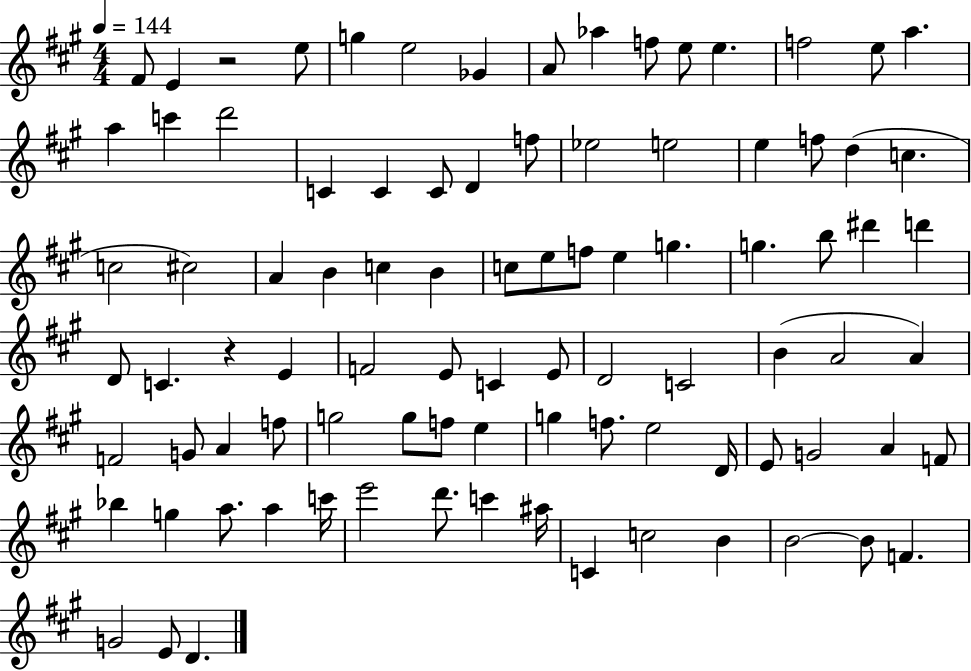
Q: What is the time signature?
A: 4/4